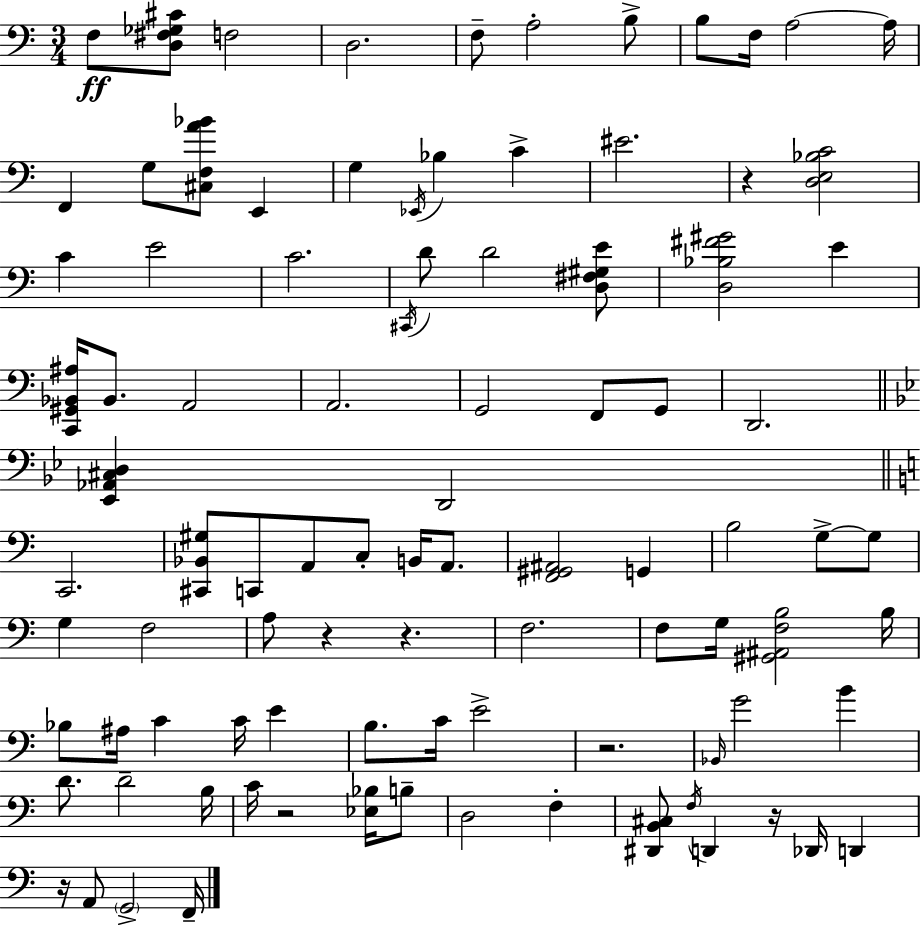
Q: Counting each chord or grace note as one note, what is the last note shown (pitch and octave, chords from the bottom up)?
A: F2